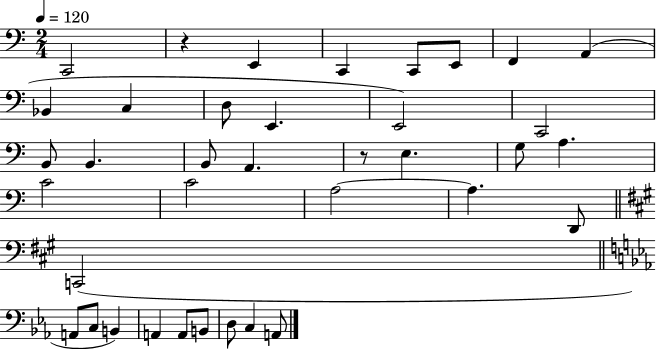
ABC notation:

X:1
T:
M:2/4
L:1/8
Q:1/4=120
K:C clef=bass
C,,4 | z2 E,,2 | C,,2 C,, E,, | F,,2 (A,,2 |
_B,,2 C,2 | D, E,,3 | E,,4) | C,,4 |
B,, B,,3 | B,, A,,3 | z E,3 | G, A,3 |
C4 | C4 | A,4- | A,3 D,, ||
K:A clef=bass
(=C,,4 ||
K:Eb clef=bass
=A,, C, =B,,2) | =A,,2 =A,, =B,, | D, C,2 =A,, |]